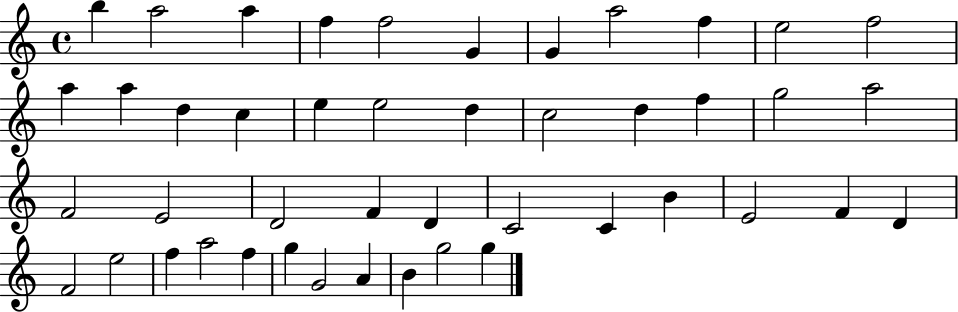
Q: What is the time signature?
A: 4/4